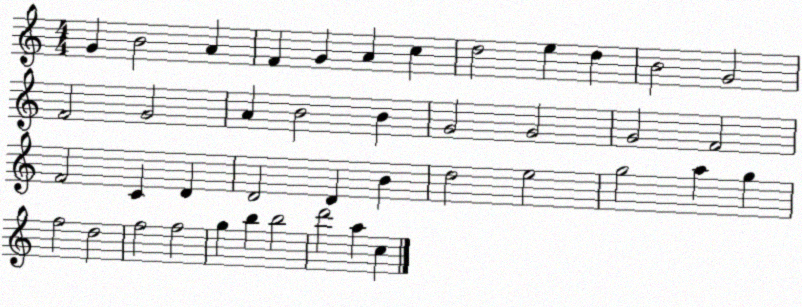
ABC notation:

X:1
T:
M:4/4
L:1/8
K:C
G2 B4 A2 | F2 G2 A2 c2 | d4 e2 d2 | B4 G4 |
F4 G4 | A2 B4 B2 | G4 G4 | G4 F4 |
F4 C2 D2 | D4 D2 B2 | d4 e4 | g4 a2 g2 |
f4 d4 | f4 f4 | g2 b2 b4 | d'4 a2 c2 |]